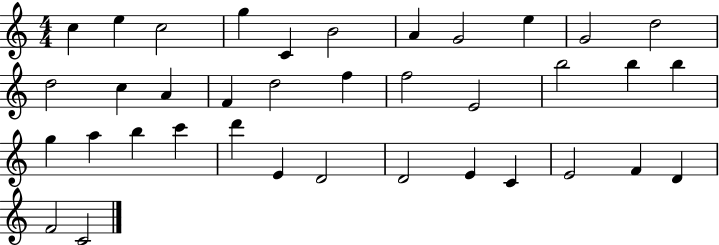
C5/q E5/q C5/h G5/q C4/q B4/h A4/q G4/h E5/q G4/h D5/h D5/h C5/q A4/q F4/q D5/h F5/q F5/h E4/h B5/h B5/q B5/q G5/q A5/q B5/q C6/q D6/q E4/q D4/h D4/h E4/q C4/q E4/h F4/q D4/q F4/h C4/h